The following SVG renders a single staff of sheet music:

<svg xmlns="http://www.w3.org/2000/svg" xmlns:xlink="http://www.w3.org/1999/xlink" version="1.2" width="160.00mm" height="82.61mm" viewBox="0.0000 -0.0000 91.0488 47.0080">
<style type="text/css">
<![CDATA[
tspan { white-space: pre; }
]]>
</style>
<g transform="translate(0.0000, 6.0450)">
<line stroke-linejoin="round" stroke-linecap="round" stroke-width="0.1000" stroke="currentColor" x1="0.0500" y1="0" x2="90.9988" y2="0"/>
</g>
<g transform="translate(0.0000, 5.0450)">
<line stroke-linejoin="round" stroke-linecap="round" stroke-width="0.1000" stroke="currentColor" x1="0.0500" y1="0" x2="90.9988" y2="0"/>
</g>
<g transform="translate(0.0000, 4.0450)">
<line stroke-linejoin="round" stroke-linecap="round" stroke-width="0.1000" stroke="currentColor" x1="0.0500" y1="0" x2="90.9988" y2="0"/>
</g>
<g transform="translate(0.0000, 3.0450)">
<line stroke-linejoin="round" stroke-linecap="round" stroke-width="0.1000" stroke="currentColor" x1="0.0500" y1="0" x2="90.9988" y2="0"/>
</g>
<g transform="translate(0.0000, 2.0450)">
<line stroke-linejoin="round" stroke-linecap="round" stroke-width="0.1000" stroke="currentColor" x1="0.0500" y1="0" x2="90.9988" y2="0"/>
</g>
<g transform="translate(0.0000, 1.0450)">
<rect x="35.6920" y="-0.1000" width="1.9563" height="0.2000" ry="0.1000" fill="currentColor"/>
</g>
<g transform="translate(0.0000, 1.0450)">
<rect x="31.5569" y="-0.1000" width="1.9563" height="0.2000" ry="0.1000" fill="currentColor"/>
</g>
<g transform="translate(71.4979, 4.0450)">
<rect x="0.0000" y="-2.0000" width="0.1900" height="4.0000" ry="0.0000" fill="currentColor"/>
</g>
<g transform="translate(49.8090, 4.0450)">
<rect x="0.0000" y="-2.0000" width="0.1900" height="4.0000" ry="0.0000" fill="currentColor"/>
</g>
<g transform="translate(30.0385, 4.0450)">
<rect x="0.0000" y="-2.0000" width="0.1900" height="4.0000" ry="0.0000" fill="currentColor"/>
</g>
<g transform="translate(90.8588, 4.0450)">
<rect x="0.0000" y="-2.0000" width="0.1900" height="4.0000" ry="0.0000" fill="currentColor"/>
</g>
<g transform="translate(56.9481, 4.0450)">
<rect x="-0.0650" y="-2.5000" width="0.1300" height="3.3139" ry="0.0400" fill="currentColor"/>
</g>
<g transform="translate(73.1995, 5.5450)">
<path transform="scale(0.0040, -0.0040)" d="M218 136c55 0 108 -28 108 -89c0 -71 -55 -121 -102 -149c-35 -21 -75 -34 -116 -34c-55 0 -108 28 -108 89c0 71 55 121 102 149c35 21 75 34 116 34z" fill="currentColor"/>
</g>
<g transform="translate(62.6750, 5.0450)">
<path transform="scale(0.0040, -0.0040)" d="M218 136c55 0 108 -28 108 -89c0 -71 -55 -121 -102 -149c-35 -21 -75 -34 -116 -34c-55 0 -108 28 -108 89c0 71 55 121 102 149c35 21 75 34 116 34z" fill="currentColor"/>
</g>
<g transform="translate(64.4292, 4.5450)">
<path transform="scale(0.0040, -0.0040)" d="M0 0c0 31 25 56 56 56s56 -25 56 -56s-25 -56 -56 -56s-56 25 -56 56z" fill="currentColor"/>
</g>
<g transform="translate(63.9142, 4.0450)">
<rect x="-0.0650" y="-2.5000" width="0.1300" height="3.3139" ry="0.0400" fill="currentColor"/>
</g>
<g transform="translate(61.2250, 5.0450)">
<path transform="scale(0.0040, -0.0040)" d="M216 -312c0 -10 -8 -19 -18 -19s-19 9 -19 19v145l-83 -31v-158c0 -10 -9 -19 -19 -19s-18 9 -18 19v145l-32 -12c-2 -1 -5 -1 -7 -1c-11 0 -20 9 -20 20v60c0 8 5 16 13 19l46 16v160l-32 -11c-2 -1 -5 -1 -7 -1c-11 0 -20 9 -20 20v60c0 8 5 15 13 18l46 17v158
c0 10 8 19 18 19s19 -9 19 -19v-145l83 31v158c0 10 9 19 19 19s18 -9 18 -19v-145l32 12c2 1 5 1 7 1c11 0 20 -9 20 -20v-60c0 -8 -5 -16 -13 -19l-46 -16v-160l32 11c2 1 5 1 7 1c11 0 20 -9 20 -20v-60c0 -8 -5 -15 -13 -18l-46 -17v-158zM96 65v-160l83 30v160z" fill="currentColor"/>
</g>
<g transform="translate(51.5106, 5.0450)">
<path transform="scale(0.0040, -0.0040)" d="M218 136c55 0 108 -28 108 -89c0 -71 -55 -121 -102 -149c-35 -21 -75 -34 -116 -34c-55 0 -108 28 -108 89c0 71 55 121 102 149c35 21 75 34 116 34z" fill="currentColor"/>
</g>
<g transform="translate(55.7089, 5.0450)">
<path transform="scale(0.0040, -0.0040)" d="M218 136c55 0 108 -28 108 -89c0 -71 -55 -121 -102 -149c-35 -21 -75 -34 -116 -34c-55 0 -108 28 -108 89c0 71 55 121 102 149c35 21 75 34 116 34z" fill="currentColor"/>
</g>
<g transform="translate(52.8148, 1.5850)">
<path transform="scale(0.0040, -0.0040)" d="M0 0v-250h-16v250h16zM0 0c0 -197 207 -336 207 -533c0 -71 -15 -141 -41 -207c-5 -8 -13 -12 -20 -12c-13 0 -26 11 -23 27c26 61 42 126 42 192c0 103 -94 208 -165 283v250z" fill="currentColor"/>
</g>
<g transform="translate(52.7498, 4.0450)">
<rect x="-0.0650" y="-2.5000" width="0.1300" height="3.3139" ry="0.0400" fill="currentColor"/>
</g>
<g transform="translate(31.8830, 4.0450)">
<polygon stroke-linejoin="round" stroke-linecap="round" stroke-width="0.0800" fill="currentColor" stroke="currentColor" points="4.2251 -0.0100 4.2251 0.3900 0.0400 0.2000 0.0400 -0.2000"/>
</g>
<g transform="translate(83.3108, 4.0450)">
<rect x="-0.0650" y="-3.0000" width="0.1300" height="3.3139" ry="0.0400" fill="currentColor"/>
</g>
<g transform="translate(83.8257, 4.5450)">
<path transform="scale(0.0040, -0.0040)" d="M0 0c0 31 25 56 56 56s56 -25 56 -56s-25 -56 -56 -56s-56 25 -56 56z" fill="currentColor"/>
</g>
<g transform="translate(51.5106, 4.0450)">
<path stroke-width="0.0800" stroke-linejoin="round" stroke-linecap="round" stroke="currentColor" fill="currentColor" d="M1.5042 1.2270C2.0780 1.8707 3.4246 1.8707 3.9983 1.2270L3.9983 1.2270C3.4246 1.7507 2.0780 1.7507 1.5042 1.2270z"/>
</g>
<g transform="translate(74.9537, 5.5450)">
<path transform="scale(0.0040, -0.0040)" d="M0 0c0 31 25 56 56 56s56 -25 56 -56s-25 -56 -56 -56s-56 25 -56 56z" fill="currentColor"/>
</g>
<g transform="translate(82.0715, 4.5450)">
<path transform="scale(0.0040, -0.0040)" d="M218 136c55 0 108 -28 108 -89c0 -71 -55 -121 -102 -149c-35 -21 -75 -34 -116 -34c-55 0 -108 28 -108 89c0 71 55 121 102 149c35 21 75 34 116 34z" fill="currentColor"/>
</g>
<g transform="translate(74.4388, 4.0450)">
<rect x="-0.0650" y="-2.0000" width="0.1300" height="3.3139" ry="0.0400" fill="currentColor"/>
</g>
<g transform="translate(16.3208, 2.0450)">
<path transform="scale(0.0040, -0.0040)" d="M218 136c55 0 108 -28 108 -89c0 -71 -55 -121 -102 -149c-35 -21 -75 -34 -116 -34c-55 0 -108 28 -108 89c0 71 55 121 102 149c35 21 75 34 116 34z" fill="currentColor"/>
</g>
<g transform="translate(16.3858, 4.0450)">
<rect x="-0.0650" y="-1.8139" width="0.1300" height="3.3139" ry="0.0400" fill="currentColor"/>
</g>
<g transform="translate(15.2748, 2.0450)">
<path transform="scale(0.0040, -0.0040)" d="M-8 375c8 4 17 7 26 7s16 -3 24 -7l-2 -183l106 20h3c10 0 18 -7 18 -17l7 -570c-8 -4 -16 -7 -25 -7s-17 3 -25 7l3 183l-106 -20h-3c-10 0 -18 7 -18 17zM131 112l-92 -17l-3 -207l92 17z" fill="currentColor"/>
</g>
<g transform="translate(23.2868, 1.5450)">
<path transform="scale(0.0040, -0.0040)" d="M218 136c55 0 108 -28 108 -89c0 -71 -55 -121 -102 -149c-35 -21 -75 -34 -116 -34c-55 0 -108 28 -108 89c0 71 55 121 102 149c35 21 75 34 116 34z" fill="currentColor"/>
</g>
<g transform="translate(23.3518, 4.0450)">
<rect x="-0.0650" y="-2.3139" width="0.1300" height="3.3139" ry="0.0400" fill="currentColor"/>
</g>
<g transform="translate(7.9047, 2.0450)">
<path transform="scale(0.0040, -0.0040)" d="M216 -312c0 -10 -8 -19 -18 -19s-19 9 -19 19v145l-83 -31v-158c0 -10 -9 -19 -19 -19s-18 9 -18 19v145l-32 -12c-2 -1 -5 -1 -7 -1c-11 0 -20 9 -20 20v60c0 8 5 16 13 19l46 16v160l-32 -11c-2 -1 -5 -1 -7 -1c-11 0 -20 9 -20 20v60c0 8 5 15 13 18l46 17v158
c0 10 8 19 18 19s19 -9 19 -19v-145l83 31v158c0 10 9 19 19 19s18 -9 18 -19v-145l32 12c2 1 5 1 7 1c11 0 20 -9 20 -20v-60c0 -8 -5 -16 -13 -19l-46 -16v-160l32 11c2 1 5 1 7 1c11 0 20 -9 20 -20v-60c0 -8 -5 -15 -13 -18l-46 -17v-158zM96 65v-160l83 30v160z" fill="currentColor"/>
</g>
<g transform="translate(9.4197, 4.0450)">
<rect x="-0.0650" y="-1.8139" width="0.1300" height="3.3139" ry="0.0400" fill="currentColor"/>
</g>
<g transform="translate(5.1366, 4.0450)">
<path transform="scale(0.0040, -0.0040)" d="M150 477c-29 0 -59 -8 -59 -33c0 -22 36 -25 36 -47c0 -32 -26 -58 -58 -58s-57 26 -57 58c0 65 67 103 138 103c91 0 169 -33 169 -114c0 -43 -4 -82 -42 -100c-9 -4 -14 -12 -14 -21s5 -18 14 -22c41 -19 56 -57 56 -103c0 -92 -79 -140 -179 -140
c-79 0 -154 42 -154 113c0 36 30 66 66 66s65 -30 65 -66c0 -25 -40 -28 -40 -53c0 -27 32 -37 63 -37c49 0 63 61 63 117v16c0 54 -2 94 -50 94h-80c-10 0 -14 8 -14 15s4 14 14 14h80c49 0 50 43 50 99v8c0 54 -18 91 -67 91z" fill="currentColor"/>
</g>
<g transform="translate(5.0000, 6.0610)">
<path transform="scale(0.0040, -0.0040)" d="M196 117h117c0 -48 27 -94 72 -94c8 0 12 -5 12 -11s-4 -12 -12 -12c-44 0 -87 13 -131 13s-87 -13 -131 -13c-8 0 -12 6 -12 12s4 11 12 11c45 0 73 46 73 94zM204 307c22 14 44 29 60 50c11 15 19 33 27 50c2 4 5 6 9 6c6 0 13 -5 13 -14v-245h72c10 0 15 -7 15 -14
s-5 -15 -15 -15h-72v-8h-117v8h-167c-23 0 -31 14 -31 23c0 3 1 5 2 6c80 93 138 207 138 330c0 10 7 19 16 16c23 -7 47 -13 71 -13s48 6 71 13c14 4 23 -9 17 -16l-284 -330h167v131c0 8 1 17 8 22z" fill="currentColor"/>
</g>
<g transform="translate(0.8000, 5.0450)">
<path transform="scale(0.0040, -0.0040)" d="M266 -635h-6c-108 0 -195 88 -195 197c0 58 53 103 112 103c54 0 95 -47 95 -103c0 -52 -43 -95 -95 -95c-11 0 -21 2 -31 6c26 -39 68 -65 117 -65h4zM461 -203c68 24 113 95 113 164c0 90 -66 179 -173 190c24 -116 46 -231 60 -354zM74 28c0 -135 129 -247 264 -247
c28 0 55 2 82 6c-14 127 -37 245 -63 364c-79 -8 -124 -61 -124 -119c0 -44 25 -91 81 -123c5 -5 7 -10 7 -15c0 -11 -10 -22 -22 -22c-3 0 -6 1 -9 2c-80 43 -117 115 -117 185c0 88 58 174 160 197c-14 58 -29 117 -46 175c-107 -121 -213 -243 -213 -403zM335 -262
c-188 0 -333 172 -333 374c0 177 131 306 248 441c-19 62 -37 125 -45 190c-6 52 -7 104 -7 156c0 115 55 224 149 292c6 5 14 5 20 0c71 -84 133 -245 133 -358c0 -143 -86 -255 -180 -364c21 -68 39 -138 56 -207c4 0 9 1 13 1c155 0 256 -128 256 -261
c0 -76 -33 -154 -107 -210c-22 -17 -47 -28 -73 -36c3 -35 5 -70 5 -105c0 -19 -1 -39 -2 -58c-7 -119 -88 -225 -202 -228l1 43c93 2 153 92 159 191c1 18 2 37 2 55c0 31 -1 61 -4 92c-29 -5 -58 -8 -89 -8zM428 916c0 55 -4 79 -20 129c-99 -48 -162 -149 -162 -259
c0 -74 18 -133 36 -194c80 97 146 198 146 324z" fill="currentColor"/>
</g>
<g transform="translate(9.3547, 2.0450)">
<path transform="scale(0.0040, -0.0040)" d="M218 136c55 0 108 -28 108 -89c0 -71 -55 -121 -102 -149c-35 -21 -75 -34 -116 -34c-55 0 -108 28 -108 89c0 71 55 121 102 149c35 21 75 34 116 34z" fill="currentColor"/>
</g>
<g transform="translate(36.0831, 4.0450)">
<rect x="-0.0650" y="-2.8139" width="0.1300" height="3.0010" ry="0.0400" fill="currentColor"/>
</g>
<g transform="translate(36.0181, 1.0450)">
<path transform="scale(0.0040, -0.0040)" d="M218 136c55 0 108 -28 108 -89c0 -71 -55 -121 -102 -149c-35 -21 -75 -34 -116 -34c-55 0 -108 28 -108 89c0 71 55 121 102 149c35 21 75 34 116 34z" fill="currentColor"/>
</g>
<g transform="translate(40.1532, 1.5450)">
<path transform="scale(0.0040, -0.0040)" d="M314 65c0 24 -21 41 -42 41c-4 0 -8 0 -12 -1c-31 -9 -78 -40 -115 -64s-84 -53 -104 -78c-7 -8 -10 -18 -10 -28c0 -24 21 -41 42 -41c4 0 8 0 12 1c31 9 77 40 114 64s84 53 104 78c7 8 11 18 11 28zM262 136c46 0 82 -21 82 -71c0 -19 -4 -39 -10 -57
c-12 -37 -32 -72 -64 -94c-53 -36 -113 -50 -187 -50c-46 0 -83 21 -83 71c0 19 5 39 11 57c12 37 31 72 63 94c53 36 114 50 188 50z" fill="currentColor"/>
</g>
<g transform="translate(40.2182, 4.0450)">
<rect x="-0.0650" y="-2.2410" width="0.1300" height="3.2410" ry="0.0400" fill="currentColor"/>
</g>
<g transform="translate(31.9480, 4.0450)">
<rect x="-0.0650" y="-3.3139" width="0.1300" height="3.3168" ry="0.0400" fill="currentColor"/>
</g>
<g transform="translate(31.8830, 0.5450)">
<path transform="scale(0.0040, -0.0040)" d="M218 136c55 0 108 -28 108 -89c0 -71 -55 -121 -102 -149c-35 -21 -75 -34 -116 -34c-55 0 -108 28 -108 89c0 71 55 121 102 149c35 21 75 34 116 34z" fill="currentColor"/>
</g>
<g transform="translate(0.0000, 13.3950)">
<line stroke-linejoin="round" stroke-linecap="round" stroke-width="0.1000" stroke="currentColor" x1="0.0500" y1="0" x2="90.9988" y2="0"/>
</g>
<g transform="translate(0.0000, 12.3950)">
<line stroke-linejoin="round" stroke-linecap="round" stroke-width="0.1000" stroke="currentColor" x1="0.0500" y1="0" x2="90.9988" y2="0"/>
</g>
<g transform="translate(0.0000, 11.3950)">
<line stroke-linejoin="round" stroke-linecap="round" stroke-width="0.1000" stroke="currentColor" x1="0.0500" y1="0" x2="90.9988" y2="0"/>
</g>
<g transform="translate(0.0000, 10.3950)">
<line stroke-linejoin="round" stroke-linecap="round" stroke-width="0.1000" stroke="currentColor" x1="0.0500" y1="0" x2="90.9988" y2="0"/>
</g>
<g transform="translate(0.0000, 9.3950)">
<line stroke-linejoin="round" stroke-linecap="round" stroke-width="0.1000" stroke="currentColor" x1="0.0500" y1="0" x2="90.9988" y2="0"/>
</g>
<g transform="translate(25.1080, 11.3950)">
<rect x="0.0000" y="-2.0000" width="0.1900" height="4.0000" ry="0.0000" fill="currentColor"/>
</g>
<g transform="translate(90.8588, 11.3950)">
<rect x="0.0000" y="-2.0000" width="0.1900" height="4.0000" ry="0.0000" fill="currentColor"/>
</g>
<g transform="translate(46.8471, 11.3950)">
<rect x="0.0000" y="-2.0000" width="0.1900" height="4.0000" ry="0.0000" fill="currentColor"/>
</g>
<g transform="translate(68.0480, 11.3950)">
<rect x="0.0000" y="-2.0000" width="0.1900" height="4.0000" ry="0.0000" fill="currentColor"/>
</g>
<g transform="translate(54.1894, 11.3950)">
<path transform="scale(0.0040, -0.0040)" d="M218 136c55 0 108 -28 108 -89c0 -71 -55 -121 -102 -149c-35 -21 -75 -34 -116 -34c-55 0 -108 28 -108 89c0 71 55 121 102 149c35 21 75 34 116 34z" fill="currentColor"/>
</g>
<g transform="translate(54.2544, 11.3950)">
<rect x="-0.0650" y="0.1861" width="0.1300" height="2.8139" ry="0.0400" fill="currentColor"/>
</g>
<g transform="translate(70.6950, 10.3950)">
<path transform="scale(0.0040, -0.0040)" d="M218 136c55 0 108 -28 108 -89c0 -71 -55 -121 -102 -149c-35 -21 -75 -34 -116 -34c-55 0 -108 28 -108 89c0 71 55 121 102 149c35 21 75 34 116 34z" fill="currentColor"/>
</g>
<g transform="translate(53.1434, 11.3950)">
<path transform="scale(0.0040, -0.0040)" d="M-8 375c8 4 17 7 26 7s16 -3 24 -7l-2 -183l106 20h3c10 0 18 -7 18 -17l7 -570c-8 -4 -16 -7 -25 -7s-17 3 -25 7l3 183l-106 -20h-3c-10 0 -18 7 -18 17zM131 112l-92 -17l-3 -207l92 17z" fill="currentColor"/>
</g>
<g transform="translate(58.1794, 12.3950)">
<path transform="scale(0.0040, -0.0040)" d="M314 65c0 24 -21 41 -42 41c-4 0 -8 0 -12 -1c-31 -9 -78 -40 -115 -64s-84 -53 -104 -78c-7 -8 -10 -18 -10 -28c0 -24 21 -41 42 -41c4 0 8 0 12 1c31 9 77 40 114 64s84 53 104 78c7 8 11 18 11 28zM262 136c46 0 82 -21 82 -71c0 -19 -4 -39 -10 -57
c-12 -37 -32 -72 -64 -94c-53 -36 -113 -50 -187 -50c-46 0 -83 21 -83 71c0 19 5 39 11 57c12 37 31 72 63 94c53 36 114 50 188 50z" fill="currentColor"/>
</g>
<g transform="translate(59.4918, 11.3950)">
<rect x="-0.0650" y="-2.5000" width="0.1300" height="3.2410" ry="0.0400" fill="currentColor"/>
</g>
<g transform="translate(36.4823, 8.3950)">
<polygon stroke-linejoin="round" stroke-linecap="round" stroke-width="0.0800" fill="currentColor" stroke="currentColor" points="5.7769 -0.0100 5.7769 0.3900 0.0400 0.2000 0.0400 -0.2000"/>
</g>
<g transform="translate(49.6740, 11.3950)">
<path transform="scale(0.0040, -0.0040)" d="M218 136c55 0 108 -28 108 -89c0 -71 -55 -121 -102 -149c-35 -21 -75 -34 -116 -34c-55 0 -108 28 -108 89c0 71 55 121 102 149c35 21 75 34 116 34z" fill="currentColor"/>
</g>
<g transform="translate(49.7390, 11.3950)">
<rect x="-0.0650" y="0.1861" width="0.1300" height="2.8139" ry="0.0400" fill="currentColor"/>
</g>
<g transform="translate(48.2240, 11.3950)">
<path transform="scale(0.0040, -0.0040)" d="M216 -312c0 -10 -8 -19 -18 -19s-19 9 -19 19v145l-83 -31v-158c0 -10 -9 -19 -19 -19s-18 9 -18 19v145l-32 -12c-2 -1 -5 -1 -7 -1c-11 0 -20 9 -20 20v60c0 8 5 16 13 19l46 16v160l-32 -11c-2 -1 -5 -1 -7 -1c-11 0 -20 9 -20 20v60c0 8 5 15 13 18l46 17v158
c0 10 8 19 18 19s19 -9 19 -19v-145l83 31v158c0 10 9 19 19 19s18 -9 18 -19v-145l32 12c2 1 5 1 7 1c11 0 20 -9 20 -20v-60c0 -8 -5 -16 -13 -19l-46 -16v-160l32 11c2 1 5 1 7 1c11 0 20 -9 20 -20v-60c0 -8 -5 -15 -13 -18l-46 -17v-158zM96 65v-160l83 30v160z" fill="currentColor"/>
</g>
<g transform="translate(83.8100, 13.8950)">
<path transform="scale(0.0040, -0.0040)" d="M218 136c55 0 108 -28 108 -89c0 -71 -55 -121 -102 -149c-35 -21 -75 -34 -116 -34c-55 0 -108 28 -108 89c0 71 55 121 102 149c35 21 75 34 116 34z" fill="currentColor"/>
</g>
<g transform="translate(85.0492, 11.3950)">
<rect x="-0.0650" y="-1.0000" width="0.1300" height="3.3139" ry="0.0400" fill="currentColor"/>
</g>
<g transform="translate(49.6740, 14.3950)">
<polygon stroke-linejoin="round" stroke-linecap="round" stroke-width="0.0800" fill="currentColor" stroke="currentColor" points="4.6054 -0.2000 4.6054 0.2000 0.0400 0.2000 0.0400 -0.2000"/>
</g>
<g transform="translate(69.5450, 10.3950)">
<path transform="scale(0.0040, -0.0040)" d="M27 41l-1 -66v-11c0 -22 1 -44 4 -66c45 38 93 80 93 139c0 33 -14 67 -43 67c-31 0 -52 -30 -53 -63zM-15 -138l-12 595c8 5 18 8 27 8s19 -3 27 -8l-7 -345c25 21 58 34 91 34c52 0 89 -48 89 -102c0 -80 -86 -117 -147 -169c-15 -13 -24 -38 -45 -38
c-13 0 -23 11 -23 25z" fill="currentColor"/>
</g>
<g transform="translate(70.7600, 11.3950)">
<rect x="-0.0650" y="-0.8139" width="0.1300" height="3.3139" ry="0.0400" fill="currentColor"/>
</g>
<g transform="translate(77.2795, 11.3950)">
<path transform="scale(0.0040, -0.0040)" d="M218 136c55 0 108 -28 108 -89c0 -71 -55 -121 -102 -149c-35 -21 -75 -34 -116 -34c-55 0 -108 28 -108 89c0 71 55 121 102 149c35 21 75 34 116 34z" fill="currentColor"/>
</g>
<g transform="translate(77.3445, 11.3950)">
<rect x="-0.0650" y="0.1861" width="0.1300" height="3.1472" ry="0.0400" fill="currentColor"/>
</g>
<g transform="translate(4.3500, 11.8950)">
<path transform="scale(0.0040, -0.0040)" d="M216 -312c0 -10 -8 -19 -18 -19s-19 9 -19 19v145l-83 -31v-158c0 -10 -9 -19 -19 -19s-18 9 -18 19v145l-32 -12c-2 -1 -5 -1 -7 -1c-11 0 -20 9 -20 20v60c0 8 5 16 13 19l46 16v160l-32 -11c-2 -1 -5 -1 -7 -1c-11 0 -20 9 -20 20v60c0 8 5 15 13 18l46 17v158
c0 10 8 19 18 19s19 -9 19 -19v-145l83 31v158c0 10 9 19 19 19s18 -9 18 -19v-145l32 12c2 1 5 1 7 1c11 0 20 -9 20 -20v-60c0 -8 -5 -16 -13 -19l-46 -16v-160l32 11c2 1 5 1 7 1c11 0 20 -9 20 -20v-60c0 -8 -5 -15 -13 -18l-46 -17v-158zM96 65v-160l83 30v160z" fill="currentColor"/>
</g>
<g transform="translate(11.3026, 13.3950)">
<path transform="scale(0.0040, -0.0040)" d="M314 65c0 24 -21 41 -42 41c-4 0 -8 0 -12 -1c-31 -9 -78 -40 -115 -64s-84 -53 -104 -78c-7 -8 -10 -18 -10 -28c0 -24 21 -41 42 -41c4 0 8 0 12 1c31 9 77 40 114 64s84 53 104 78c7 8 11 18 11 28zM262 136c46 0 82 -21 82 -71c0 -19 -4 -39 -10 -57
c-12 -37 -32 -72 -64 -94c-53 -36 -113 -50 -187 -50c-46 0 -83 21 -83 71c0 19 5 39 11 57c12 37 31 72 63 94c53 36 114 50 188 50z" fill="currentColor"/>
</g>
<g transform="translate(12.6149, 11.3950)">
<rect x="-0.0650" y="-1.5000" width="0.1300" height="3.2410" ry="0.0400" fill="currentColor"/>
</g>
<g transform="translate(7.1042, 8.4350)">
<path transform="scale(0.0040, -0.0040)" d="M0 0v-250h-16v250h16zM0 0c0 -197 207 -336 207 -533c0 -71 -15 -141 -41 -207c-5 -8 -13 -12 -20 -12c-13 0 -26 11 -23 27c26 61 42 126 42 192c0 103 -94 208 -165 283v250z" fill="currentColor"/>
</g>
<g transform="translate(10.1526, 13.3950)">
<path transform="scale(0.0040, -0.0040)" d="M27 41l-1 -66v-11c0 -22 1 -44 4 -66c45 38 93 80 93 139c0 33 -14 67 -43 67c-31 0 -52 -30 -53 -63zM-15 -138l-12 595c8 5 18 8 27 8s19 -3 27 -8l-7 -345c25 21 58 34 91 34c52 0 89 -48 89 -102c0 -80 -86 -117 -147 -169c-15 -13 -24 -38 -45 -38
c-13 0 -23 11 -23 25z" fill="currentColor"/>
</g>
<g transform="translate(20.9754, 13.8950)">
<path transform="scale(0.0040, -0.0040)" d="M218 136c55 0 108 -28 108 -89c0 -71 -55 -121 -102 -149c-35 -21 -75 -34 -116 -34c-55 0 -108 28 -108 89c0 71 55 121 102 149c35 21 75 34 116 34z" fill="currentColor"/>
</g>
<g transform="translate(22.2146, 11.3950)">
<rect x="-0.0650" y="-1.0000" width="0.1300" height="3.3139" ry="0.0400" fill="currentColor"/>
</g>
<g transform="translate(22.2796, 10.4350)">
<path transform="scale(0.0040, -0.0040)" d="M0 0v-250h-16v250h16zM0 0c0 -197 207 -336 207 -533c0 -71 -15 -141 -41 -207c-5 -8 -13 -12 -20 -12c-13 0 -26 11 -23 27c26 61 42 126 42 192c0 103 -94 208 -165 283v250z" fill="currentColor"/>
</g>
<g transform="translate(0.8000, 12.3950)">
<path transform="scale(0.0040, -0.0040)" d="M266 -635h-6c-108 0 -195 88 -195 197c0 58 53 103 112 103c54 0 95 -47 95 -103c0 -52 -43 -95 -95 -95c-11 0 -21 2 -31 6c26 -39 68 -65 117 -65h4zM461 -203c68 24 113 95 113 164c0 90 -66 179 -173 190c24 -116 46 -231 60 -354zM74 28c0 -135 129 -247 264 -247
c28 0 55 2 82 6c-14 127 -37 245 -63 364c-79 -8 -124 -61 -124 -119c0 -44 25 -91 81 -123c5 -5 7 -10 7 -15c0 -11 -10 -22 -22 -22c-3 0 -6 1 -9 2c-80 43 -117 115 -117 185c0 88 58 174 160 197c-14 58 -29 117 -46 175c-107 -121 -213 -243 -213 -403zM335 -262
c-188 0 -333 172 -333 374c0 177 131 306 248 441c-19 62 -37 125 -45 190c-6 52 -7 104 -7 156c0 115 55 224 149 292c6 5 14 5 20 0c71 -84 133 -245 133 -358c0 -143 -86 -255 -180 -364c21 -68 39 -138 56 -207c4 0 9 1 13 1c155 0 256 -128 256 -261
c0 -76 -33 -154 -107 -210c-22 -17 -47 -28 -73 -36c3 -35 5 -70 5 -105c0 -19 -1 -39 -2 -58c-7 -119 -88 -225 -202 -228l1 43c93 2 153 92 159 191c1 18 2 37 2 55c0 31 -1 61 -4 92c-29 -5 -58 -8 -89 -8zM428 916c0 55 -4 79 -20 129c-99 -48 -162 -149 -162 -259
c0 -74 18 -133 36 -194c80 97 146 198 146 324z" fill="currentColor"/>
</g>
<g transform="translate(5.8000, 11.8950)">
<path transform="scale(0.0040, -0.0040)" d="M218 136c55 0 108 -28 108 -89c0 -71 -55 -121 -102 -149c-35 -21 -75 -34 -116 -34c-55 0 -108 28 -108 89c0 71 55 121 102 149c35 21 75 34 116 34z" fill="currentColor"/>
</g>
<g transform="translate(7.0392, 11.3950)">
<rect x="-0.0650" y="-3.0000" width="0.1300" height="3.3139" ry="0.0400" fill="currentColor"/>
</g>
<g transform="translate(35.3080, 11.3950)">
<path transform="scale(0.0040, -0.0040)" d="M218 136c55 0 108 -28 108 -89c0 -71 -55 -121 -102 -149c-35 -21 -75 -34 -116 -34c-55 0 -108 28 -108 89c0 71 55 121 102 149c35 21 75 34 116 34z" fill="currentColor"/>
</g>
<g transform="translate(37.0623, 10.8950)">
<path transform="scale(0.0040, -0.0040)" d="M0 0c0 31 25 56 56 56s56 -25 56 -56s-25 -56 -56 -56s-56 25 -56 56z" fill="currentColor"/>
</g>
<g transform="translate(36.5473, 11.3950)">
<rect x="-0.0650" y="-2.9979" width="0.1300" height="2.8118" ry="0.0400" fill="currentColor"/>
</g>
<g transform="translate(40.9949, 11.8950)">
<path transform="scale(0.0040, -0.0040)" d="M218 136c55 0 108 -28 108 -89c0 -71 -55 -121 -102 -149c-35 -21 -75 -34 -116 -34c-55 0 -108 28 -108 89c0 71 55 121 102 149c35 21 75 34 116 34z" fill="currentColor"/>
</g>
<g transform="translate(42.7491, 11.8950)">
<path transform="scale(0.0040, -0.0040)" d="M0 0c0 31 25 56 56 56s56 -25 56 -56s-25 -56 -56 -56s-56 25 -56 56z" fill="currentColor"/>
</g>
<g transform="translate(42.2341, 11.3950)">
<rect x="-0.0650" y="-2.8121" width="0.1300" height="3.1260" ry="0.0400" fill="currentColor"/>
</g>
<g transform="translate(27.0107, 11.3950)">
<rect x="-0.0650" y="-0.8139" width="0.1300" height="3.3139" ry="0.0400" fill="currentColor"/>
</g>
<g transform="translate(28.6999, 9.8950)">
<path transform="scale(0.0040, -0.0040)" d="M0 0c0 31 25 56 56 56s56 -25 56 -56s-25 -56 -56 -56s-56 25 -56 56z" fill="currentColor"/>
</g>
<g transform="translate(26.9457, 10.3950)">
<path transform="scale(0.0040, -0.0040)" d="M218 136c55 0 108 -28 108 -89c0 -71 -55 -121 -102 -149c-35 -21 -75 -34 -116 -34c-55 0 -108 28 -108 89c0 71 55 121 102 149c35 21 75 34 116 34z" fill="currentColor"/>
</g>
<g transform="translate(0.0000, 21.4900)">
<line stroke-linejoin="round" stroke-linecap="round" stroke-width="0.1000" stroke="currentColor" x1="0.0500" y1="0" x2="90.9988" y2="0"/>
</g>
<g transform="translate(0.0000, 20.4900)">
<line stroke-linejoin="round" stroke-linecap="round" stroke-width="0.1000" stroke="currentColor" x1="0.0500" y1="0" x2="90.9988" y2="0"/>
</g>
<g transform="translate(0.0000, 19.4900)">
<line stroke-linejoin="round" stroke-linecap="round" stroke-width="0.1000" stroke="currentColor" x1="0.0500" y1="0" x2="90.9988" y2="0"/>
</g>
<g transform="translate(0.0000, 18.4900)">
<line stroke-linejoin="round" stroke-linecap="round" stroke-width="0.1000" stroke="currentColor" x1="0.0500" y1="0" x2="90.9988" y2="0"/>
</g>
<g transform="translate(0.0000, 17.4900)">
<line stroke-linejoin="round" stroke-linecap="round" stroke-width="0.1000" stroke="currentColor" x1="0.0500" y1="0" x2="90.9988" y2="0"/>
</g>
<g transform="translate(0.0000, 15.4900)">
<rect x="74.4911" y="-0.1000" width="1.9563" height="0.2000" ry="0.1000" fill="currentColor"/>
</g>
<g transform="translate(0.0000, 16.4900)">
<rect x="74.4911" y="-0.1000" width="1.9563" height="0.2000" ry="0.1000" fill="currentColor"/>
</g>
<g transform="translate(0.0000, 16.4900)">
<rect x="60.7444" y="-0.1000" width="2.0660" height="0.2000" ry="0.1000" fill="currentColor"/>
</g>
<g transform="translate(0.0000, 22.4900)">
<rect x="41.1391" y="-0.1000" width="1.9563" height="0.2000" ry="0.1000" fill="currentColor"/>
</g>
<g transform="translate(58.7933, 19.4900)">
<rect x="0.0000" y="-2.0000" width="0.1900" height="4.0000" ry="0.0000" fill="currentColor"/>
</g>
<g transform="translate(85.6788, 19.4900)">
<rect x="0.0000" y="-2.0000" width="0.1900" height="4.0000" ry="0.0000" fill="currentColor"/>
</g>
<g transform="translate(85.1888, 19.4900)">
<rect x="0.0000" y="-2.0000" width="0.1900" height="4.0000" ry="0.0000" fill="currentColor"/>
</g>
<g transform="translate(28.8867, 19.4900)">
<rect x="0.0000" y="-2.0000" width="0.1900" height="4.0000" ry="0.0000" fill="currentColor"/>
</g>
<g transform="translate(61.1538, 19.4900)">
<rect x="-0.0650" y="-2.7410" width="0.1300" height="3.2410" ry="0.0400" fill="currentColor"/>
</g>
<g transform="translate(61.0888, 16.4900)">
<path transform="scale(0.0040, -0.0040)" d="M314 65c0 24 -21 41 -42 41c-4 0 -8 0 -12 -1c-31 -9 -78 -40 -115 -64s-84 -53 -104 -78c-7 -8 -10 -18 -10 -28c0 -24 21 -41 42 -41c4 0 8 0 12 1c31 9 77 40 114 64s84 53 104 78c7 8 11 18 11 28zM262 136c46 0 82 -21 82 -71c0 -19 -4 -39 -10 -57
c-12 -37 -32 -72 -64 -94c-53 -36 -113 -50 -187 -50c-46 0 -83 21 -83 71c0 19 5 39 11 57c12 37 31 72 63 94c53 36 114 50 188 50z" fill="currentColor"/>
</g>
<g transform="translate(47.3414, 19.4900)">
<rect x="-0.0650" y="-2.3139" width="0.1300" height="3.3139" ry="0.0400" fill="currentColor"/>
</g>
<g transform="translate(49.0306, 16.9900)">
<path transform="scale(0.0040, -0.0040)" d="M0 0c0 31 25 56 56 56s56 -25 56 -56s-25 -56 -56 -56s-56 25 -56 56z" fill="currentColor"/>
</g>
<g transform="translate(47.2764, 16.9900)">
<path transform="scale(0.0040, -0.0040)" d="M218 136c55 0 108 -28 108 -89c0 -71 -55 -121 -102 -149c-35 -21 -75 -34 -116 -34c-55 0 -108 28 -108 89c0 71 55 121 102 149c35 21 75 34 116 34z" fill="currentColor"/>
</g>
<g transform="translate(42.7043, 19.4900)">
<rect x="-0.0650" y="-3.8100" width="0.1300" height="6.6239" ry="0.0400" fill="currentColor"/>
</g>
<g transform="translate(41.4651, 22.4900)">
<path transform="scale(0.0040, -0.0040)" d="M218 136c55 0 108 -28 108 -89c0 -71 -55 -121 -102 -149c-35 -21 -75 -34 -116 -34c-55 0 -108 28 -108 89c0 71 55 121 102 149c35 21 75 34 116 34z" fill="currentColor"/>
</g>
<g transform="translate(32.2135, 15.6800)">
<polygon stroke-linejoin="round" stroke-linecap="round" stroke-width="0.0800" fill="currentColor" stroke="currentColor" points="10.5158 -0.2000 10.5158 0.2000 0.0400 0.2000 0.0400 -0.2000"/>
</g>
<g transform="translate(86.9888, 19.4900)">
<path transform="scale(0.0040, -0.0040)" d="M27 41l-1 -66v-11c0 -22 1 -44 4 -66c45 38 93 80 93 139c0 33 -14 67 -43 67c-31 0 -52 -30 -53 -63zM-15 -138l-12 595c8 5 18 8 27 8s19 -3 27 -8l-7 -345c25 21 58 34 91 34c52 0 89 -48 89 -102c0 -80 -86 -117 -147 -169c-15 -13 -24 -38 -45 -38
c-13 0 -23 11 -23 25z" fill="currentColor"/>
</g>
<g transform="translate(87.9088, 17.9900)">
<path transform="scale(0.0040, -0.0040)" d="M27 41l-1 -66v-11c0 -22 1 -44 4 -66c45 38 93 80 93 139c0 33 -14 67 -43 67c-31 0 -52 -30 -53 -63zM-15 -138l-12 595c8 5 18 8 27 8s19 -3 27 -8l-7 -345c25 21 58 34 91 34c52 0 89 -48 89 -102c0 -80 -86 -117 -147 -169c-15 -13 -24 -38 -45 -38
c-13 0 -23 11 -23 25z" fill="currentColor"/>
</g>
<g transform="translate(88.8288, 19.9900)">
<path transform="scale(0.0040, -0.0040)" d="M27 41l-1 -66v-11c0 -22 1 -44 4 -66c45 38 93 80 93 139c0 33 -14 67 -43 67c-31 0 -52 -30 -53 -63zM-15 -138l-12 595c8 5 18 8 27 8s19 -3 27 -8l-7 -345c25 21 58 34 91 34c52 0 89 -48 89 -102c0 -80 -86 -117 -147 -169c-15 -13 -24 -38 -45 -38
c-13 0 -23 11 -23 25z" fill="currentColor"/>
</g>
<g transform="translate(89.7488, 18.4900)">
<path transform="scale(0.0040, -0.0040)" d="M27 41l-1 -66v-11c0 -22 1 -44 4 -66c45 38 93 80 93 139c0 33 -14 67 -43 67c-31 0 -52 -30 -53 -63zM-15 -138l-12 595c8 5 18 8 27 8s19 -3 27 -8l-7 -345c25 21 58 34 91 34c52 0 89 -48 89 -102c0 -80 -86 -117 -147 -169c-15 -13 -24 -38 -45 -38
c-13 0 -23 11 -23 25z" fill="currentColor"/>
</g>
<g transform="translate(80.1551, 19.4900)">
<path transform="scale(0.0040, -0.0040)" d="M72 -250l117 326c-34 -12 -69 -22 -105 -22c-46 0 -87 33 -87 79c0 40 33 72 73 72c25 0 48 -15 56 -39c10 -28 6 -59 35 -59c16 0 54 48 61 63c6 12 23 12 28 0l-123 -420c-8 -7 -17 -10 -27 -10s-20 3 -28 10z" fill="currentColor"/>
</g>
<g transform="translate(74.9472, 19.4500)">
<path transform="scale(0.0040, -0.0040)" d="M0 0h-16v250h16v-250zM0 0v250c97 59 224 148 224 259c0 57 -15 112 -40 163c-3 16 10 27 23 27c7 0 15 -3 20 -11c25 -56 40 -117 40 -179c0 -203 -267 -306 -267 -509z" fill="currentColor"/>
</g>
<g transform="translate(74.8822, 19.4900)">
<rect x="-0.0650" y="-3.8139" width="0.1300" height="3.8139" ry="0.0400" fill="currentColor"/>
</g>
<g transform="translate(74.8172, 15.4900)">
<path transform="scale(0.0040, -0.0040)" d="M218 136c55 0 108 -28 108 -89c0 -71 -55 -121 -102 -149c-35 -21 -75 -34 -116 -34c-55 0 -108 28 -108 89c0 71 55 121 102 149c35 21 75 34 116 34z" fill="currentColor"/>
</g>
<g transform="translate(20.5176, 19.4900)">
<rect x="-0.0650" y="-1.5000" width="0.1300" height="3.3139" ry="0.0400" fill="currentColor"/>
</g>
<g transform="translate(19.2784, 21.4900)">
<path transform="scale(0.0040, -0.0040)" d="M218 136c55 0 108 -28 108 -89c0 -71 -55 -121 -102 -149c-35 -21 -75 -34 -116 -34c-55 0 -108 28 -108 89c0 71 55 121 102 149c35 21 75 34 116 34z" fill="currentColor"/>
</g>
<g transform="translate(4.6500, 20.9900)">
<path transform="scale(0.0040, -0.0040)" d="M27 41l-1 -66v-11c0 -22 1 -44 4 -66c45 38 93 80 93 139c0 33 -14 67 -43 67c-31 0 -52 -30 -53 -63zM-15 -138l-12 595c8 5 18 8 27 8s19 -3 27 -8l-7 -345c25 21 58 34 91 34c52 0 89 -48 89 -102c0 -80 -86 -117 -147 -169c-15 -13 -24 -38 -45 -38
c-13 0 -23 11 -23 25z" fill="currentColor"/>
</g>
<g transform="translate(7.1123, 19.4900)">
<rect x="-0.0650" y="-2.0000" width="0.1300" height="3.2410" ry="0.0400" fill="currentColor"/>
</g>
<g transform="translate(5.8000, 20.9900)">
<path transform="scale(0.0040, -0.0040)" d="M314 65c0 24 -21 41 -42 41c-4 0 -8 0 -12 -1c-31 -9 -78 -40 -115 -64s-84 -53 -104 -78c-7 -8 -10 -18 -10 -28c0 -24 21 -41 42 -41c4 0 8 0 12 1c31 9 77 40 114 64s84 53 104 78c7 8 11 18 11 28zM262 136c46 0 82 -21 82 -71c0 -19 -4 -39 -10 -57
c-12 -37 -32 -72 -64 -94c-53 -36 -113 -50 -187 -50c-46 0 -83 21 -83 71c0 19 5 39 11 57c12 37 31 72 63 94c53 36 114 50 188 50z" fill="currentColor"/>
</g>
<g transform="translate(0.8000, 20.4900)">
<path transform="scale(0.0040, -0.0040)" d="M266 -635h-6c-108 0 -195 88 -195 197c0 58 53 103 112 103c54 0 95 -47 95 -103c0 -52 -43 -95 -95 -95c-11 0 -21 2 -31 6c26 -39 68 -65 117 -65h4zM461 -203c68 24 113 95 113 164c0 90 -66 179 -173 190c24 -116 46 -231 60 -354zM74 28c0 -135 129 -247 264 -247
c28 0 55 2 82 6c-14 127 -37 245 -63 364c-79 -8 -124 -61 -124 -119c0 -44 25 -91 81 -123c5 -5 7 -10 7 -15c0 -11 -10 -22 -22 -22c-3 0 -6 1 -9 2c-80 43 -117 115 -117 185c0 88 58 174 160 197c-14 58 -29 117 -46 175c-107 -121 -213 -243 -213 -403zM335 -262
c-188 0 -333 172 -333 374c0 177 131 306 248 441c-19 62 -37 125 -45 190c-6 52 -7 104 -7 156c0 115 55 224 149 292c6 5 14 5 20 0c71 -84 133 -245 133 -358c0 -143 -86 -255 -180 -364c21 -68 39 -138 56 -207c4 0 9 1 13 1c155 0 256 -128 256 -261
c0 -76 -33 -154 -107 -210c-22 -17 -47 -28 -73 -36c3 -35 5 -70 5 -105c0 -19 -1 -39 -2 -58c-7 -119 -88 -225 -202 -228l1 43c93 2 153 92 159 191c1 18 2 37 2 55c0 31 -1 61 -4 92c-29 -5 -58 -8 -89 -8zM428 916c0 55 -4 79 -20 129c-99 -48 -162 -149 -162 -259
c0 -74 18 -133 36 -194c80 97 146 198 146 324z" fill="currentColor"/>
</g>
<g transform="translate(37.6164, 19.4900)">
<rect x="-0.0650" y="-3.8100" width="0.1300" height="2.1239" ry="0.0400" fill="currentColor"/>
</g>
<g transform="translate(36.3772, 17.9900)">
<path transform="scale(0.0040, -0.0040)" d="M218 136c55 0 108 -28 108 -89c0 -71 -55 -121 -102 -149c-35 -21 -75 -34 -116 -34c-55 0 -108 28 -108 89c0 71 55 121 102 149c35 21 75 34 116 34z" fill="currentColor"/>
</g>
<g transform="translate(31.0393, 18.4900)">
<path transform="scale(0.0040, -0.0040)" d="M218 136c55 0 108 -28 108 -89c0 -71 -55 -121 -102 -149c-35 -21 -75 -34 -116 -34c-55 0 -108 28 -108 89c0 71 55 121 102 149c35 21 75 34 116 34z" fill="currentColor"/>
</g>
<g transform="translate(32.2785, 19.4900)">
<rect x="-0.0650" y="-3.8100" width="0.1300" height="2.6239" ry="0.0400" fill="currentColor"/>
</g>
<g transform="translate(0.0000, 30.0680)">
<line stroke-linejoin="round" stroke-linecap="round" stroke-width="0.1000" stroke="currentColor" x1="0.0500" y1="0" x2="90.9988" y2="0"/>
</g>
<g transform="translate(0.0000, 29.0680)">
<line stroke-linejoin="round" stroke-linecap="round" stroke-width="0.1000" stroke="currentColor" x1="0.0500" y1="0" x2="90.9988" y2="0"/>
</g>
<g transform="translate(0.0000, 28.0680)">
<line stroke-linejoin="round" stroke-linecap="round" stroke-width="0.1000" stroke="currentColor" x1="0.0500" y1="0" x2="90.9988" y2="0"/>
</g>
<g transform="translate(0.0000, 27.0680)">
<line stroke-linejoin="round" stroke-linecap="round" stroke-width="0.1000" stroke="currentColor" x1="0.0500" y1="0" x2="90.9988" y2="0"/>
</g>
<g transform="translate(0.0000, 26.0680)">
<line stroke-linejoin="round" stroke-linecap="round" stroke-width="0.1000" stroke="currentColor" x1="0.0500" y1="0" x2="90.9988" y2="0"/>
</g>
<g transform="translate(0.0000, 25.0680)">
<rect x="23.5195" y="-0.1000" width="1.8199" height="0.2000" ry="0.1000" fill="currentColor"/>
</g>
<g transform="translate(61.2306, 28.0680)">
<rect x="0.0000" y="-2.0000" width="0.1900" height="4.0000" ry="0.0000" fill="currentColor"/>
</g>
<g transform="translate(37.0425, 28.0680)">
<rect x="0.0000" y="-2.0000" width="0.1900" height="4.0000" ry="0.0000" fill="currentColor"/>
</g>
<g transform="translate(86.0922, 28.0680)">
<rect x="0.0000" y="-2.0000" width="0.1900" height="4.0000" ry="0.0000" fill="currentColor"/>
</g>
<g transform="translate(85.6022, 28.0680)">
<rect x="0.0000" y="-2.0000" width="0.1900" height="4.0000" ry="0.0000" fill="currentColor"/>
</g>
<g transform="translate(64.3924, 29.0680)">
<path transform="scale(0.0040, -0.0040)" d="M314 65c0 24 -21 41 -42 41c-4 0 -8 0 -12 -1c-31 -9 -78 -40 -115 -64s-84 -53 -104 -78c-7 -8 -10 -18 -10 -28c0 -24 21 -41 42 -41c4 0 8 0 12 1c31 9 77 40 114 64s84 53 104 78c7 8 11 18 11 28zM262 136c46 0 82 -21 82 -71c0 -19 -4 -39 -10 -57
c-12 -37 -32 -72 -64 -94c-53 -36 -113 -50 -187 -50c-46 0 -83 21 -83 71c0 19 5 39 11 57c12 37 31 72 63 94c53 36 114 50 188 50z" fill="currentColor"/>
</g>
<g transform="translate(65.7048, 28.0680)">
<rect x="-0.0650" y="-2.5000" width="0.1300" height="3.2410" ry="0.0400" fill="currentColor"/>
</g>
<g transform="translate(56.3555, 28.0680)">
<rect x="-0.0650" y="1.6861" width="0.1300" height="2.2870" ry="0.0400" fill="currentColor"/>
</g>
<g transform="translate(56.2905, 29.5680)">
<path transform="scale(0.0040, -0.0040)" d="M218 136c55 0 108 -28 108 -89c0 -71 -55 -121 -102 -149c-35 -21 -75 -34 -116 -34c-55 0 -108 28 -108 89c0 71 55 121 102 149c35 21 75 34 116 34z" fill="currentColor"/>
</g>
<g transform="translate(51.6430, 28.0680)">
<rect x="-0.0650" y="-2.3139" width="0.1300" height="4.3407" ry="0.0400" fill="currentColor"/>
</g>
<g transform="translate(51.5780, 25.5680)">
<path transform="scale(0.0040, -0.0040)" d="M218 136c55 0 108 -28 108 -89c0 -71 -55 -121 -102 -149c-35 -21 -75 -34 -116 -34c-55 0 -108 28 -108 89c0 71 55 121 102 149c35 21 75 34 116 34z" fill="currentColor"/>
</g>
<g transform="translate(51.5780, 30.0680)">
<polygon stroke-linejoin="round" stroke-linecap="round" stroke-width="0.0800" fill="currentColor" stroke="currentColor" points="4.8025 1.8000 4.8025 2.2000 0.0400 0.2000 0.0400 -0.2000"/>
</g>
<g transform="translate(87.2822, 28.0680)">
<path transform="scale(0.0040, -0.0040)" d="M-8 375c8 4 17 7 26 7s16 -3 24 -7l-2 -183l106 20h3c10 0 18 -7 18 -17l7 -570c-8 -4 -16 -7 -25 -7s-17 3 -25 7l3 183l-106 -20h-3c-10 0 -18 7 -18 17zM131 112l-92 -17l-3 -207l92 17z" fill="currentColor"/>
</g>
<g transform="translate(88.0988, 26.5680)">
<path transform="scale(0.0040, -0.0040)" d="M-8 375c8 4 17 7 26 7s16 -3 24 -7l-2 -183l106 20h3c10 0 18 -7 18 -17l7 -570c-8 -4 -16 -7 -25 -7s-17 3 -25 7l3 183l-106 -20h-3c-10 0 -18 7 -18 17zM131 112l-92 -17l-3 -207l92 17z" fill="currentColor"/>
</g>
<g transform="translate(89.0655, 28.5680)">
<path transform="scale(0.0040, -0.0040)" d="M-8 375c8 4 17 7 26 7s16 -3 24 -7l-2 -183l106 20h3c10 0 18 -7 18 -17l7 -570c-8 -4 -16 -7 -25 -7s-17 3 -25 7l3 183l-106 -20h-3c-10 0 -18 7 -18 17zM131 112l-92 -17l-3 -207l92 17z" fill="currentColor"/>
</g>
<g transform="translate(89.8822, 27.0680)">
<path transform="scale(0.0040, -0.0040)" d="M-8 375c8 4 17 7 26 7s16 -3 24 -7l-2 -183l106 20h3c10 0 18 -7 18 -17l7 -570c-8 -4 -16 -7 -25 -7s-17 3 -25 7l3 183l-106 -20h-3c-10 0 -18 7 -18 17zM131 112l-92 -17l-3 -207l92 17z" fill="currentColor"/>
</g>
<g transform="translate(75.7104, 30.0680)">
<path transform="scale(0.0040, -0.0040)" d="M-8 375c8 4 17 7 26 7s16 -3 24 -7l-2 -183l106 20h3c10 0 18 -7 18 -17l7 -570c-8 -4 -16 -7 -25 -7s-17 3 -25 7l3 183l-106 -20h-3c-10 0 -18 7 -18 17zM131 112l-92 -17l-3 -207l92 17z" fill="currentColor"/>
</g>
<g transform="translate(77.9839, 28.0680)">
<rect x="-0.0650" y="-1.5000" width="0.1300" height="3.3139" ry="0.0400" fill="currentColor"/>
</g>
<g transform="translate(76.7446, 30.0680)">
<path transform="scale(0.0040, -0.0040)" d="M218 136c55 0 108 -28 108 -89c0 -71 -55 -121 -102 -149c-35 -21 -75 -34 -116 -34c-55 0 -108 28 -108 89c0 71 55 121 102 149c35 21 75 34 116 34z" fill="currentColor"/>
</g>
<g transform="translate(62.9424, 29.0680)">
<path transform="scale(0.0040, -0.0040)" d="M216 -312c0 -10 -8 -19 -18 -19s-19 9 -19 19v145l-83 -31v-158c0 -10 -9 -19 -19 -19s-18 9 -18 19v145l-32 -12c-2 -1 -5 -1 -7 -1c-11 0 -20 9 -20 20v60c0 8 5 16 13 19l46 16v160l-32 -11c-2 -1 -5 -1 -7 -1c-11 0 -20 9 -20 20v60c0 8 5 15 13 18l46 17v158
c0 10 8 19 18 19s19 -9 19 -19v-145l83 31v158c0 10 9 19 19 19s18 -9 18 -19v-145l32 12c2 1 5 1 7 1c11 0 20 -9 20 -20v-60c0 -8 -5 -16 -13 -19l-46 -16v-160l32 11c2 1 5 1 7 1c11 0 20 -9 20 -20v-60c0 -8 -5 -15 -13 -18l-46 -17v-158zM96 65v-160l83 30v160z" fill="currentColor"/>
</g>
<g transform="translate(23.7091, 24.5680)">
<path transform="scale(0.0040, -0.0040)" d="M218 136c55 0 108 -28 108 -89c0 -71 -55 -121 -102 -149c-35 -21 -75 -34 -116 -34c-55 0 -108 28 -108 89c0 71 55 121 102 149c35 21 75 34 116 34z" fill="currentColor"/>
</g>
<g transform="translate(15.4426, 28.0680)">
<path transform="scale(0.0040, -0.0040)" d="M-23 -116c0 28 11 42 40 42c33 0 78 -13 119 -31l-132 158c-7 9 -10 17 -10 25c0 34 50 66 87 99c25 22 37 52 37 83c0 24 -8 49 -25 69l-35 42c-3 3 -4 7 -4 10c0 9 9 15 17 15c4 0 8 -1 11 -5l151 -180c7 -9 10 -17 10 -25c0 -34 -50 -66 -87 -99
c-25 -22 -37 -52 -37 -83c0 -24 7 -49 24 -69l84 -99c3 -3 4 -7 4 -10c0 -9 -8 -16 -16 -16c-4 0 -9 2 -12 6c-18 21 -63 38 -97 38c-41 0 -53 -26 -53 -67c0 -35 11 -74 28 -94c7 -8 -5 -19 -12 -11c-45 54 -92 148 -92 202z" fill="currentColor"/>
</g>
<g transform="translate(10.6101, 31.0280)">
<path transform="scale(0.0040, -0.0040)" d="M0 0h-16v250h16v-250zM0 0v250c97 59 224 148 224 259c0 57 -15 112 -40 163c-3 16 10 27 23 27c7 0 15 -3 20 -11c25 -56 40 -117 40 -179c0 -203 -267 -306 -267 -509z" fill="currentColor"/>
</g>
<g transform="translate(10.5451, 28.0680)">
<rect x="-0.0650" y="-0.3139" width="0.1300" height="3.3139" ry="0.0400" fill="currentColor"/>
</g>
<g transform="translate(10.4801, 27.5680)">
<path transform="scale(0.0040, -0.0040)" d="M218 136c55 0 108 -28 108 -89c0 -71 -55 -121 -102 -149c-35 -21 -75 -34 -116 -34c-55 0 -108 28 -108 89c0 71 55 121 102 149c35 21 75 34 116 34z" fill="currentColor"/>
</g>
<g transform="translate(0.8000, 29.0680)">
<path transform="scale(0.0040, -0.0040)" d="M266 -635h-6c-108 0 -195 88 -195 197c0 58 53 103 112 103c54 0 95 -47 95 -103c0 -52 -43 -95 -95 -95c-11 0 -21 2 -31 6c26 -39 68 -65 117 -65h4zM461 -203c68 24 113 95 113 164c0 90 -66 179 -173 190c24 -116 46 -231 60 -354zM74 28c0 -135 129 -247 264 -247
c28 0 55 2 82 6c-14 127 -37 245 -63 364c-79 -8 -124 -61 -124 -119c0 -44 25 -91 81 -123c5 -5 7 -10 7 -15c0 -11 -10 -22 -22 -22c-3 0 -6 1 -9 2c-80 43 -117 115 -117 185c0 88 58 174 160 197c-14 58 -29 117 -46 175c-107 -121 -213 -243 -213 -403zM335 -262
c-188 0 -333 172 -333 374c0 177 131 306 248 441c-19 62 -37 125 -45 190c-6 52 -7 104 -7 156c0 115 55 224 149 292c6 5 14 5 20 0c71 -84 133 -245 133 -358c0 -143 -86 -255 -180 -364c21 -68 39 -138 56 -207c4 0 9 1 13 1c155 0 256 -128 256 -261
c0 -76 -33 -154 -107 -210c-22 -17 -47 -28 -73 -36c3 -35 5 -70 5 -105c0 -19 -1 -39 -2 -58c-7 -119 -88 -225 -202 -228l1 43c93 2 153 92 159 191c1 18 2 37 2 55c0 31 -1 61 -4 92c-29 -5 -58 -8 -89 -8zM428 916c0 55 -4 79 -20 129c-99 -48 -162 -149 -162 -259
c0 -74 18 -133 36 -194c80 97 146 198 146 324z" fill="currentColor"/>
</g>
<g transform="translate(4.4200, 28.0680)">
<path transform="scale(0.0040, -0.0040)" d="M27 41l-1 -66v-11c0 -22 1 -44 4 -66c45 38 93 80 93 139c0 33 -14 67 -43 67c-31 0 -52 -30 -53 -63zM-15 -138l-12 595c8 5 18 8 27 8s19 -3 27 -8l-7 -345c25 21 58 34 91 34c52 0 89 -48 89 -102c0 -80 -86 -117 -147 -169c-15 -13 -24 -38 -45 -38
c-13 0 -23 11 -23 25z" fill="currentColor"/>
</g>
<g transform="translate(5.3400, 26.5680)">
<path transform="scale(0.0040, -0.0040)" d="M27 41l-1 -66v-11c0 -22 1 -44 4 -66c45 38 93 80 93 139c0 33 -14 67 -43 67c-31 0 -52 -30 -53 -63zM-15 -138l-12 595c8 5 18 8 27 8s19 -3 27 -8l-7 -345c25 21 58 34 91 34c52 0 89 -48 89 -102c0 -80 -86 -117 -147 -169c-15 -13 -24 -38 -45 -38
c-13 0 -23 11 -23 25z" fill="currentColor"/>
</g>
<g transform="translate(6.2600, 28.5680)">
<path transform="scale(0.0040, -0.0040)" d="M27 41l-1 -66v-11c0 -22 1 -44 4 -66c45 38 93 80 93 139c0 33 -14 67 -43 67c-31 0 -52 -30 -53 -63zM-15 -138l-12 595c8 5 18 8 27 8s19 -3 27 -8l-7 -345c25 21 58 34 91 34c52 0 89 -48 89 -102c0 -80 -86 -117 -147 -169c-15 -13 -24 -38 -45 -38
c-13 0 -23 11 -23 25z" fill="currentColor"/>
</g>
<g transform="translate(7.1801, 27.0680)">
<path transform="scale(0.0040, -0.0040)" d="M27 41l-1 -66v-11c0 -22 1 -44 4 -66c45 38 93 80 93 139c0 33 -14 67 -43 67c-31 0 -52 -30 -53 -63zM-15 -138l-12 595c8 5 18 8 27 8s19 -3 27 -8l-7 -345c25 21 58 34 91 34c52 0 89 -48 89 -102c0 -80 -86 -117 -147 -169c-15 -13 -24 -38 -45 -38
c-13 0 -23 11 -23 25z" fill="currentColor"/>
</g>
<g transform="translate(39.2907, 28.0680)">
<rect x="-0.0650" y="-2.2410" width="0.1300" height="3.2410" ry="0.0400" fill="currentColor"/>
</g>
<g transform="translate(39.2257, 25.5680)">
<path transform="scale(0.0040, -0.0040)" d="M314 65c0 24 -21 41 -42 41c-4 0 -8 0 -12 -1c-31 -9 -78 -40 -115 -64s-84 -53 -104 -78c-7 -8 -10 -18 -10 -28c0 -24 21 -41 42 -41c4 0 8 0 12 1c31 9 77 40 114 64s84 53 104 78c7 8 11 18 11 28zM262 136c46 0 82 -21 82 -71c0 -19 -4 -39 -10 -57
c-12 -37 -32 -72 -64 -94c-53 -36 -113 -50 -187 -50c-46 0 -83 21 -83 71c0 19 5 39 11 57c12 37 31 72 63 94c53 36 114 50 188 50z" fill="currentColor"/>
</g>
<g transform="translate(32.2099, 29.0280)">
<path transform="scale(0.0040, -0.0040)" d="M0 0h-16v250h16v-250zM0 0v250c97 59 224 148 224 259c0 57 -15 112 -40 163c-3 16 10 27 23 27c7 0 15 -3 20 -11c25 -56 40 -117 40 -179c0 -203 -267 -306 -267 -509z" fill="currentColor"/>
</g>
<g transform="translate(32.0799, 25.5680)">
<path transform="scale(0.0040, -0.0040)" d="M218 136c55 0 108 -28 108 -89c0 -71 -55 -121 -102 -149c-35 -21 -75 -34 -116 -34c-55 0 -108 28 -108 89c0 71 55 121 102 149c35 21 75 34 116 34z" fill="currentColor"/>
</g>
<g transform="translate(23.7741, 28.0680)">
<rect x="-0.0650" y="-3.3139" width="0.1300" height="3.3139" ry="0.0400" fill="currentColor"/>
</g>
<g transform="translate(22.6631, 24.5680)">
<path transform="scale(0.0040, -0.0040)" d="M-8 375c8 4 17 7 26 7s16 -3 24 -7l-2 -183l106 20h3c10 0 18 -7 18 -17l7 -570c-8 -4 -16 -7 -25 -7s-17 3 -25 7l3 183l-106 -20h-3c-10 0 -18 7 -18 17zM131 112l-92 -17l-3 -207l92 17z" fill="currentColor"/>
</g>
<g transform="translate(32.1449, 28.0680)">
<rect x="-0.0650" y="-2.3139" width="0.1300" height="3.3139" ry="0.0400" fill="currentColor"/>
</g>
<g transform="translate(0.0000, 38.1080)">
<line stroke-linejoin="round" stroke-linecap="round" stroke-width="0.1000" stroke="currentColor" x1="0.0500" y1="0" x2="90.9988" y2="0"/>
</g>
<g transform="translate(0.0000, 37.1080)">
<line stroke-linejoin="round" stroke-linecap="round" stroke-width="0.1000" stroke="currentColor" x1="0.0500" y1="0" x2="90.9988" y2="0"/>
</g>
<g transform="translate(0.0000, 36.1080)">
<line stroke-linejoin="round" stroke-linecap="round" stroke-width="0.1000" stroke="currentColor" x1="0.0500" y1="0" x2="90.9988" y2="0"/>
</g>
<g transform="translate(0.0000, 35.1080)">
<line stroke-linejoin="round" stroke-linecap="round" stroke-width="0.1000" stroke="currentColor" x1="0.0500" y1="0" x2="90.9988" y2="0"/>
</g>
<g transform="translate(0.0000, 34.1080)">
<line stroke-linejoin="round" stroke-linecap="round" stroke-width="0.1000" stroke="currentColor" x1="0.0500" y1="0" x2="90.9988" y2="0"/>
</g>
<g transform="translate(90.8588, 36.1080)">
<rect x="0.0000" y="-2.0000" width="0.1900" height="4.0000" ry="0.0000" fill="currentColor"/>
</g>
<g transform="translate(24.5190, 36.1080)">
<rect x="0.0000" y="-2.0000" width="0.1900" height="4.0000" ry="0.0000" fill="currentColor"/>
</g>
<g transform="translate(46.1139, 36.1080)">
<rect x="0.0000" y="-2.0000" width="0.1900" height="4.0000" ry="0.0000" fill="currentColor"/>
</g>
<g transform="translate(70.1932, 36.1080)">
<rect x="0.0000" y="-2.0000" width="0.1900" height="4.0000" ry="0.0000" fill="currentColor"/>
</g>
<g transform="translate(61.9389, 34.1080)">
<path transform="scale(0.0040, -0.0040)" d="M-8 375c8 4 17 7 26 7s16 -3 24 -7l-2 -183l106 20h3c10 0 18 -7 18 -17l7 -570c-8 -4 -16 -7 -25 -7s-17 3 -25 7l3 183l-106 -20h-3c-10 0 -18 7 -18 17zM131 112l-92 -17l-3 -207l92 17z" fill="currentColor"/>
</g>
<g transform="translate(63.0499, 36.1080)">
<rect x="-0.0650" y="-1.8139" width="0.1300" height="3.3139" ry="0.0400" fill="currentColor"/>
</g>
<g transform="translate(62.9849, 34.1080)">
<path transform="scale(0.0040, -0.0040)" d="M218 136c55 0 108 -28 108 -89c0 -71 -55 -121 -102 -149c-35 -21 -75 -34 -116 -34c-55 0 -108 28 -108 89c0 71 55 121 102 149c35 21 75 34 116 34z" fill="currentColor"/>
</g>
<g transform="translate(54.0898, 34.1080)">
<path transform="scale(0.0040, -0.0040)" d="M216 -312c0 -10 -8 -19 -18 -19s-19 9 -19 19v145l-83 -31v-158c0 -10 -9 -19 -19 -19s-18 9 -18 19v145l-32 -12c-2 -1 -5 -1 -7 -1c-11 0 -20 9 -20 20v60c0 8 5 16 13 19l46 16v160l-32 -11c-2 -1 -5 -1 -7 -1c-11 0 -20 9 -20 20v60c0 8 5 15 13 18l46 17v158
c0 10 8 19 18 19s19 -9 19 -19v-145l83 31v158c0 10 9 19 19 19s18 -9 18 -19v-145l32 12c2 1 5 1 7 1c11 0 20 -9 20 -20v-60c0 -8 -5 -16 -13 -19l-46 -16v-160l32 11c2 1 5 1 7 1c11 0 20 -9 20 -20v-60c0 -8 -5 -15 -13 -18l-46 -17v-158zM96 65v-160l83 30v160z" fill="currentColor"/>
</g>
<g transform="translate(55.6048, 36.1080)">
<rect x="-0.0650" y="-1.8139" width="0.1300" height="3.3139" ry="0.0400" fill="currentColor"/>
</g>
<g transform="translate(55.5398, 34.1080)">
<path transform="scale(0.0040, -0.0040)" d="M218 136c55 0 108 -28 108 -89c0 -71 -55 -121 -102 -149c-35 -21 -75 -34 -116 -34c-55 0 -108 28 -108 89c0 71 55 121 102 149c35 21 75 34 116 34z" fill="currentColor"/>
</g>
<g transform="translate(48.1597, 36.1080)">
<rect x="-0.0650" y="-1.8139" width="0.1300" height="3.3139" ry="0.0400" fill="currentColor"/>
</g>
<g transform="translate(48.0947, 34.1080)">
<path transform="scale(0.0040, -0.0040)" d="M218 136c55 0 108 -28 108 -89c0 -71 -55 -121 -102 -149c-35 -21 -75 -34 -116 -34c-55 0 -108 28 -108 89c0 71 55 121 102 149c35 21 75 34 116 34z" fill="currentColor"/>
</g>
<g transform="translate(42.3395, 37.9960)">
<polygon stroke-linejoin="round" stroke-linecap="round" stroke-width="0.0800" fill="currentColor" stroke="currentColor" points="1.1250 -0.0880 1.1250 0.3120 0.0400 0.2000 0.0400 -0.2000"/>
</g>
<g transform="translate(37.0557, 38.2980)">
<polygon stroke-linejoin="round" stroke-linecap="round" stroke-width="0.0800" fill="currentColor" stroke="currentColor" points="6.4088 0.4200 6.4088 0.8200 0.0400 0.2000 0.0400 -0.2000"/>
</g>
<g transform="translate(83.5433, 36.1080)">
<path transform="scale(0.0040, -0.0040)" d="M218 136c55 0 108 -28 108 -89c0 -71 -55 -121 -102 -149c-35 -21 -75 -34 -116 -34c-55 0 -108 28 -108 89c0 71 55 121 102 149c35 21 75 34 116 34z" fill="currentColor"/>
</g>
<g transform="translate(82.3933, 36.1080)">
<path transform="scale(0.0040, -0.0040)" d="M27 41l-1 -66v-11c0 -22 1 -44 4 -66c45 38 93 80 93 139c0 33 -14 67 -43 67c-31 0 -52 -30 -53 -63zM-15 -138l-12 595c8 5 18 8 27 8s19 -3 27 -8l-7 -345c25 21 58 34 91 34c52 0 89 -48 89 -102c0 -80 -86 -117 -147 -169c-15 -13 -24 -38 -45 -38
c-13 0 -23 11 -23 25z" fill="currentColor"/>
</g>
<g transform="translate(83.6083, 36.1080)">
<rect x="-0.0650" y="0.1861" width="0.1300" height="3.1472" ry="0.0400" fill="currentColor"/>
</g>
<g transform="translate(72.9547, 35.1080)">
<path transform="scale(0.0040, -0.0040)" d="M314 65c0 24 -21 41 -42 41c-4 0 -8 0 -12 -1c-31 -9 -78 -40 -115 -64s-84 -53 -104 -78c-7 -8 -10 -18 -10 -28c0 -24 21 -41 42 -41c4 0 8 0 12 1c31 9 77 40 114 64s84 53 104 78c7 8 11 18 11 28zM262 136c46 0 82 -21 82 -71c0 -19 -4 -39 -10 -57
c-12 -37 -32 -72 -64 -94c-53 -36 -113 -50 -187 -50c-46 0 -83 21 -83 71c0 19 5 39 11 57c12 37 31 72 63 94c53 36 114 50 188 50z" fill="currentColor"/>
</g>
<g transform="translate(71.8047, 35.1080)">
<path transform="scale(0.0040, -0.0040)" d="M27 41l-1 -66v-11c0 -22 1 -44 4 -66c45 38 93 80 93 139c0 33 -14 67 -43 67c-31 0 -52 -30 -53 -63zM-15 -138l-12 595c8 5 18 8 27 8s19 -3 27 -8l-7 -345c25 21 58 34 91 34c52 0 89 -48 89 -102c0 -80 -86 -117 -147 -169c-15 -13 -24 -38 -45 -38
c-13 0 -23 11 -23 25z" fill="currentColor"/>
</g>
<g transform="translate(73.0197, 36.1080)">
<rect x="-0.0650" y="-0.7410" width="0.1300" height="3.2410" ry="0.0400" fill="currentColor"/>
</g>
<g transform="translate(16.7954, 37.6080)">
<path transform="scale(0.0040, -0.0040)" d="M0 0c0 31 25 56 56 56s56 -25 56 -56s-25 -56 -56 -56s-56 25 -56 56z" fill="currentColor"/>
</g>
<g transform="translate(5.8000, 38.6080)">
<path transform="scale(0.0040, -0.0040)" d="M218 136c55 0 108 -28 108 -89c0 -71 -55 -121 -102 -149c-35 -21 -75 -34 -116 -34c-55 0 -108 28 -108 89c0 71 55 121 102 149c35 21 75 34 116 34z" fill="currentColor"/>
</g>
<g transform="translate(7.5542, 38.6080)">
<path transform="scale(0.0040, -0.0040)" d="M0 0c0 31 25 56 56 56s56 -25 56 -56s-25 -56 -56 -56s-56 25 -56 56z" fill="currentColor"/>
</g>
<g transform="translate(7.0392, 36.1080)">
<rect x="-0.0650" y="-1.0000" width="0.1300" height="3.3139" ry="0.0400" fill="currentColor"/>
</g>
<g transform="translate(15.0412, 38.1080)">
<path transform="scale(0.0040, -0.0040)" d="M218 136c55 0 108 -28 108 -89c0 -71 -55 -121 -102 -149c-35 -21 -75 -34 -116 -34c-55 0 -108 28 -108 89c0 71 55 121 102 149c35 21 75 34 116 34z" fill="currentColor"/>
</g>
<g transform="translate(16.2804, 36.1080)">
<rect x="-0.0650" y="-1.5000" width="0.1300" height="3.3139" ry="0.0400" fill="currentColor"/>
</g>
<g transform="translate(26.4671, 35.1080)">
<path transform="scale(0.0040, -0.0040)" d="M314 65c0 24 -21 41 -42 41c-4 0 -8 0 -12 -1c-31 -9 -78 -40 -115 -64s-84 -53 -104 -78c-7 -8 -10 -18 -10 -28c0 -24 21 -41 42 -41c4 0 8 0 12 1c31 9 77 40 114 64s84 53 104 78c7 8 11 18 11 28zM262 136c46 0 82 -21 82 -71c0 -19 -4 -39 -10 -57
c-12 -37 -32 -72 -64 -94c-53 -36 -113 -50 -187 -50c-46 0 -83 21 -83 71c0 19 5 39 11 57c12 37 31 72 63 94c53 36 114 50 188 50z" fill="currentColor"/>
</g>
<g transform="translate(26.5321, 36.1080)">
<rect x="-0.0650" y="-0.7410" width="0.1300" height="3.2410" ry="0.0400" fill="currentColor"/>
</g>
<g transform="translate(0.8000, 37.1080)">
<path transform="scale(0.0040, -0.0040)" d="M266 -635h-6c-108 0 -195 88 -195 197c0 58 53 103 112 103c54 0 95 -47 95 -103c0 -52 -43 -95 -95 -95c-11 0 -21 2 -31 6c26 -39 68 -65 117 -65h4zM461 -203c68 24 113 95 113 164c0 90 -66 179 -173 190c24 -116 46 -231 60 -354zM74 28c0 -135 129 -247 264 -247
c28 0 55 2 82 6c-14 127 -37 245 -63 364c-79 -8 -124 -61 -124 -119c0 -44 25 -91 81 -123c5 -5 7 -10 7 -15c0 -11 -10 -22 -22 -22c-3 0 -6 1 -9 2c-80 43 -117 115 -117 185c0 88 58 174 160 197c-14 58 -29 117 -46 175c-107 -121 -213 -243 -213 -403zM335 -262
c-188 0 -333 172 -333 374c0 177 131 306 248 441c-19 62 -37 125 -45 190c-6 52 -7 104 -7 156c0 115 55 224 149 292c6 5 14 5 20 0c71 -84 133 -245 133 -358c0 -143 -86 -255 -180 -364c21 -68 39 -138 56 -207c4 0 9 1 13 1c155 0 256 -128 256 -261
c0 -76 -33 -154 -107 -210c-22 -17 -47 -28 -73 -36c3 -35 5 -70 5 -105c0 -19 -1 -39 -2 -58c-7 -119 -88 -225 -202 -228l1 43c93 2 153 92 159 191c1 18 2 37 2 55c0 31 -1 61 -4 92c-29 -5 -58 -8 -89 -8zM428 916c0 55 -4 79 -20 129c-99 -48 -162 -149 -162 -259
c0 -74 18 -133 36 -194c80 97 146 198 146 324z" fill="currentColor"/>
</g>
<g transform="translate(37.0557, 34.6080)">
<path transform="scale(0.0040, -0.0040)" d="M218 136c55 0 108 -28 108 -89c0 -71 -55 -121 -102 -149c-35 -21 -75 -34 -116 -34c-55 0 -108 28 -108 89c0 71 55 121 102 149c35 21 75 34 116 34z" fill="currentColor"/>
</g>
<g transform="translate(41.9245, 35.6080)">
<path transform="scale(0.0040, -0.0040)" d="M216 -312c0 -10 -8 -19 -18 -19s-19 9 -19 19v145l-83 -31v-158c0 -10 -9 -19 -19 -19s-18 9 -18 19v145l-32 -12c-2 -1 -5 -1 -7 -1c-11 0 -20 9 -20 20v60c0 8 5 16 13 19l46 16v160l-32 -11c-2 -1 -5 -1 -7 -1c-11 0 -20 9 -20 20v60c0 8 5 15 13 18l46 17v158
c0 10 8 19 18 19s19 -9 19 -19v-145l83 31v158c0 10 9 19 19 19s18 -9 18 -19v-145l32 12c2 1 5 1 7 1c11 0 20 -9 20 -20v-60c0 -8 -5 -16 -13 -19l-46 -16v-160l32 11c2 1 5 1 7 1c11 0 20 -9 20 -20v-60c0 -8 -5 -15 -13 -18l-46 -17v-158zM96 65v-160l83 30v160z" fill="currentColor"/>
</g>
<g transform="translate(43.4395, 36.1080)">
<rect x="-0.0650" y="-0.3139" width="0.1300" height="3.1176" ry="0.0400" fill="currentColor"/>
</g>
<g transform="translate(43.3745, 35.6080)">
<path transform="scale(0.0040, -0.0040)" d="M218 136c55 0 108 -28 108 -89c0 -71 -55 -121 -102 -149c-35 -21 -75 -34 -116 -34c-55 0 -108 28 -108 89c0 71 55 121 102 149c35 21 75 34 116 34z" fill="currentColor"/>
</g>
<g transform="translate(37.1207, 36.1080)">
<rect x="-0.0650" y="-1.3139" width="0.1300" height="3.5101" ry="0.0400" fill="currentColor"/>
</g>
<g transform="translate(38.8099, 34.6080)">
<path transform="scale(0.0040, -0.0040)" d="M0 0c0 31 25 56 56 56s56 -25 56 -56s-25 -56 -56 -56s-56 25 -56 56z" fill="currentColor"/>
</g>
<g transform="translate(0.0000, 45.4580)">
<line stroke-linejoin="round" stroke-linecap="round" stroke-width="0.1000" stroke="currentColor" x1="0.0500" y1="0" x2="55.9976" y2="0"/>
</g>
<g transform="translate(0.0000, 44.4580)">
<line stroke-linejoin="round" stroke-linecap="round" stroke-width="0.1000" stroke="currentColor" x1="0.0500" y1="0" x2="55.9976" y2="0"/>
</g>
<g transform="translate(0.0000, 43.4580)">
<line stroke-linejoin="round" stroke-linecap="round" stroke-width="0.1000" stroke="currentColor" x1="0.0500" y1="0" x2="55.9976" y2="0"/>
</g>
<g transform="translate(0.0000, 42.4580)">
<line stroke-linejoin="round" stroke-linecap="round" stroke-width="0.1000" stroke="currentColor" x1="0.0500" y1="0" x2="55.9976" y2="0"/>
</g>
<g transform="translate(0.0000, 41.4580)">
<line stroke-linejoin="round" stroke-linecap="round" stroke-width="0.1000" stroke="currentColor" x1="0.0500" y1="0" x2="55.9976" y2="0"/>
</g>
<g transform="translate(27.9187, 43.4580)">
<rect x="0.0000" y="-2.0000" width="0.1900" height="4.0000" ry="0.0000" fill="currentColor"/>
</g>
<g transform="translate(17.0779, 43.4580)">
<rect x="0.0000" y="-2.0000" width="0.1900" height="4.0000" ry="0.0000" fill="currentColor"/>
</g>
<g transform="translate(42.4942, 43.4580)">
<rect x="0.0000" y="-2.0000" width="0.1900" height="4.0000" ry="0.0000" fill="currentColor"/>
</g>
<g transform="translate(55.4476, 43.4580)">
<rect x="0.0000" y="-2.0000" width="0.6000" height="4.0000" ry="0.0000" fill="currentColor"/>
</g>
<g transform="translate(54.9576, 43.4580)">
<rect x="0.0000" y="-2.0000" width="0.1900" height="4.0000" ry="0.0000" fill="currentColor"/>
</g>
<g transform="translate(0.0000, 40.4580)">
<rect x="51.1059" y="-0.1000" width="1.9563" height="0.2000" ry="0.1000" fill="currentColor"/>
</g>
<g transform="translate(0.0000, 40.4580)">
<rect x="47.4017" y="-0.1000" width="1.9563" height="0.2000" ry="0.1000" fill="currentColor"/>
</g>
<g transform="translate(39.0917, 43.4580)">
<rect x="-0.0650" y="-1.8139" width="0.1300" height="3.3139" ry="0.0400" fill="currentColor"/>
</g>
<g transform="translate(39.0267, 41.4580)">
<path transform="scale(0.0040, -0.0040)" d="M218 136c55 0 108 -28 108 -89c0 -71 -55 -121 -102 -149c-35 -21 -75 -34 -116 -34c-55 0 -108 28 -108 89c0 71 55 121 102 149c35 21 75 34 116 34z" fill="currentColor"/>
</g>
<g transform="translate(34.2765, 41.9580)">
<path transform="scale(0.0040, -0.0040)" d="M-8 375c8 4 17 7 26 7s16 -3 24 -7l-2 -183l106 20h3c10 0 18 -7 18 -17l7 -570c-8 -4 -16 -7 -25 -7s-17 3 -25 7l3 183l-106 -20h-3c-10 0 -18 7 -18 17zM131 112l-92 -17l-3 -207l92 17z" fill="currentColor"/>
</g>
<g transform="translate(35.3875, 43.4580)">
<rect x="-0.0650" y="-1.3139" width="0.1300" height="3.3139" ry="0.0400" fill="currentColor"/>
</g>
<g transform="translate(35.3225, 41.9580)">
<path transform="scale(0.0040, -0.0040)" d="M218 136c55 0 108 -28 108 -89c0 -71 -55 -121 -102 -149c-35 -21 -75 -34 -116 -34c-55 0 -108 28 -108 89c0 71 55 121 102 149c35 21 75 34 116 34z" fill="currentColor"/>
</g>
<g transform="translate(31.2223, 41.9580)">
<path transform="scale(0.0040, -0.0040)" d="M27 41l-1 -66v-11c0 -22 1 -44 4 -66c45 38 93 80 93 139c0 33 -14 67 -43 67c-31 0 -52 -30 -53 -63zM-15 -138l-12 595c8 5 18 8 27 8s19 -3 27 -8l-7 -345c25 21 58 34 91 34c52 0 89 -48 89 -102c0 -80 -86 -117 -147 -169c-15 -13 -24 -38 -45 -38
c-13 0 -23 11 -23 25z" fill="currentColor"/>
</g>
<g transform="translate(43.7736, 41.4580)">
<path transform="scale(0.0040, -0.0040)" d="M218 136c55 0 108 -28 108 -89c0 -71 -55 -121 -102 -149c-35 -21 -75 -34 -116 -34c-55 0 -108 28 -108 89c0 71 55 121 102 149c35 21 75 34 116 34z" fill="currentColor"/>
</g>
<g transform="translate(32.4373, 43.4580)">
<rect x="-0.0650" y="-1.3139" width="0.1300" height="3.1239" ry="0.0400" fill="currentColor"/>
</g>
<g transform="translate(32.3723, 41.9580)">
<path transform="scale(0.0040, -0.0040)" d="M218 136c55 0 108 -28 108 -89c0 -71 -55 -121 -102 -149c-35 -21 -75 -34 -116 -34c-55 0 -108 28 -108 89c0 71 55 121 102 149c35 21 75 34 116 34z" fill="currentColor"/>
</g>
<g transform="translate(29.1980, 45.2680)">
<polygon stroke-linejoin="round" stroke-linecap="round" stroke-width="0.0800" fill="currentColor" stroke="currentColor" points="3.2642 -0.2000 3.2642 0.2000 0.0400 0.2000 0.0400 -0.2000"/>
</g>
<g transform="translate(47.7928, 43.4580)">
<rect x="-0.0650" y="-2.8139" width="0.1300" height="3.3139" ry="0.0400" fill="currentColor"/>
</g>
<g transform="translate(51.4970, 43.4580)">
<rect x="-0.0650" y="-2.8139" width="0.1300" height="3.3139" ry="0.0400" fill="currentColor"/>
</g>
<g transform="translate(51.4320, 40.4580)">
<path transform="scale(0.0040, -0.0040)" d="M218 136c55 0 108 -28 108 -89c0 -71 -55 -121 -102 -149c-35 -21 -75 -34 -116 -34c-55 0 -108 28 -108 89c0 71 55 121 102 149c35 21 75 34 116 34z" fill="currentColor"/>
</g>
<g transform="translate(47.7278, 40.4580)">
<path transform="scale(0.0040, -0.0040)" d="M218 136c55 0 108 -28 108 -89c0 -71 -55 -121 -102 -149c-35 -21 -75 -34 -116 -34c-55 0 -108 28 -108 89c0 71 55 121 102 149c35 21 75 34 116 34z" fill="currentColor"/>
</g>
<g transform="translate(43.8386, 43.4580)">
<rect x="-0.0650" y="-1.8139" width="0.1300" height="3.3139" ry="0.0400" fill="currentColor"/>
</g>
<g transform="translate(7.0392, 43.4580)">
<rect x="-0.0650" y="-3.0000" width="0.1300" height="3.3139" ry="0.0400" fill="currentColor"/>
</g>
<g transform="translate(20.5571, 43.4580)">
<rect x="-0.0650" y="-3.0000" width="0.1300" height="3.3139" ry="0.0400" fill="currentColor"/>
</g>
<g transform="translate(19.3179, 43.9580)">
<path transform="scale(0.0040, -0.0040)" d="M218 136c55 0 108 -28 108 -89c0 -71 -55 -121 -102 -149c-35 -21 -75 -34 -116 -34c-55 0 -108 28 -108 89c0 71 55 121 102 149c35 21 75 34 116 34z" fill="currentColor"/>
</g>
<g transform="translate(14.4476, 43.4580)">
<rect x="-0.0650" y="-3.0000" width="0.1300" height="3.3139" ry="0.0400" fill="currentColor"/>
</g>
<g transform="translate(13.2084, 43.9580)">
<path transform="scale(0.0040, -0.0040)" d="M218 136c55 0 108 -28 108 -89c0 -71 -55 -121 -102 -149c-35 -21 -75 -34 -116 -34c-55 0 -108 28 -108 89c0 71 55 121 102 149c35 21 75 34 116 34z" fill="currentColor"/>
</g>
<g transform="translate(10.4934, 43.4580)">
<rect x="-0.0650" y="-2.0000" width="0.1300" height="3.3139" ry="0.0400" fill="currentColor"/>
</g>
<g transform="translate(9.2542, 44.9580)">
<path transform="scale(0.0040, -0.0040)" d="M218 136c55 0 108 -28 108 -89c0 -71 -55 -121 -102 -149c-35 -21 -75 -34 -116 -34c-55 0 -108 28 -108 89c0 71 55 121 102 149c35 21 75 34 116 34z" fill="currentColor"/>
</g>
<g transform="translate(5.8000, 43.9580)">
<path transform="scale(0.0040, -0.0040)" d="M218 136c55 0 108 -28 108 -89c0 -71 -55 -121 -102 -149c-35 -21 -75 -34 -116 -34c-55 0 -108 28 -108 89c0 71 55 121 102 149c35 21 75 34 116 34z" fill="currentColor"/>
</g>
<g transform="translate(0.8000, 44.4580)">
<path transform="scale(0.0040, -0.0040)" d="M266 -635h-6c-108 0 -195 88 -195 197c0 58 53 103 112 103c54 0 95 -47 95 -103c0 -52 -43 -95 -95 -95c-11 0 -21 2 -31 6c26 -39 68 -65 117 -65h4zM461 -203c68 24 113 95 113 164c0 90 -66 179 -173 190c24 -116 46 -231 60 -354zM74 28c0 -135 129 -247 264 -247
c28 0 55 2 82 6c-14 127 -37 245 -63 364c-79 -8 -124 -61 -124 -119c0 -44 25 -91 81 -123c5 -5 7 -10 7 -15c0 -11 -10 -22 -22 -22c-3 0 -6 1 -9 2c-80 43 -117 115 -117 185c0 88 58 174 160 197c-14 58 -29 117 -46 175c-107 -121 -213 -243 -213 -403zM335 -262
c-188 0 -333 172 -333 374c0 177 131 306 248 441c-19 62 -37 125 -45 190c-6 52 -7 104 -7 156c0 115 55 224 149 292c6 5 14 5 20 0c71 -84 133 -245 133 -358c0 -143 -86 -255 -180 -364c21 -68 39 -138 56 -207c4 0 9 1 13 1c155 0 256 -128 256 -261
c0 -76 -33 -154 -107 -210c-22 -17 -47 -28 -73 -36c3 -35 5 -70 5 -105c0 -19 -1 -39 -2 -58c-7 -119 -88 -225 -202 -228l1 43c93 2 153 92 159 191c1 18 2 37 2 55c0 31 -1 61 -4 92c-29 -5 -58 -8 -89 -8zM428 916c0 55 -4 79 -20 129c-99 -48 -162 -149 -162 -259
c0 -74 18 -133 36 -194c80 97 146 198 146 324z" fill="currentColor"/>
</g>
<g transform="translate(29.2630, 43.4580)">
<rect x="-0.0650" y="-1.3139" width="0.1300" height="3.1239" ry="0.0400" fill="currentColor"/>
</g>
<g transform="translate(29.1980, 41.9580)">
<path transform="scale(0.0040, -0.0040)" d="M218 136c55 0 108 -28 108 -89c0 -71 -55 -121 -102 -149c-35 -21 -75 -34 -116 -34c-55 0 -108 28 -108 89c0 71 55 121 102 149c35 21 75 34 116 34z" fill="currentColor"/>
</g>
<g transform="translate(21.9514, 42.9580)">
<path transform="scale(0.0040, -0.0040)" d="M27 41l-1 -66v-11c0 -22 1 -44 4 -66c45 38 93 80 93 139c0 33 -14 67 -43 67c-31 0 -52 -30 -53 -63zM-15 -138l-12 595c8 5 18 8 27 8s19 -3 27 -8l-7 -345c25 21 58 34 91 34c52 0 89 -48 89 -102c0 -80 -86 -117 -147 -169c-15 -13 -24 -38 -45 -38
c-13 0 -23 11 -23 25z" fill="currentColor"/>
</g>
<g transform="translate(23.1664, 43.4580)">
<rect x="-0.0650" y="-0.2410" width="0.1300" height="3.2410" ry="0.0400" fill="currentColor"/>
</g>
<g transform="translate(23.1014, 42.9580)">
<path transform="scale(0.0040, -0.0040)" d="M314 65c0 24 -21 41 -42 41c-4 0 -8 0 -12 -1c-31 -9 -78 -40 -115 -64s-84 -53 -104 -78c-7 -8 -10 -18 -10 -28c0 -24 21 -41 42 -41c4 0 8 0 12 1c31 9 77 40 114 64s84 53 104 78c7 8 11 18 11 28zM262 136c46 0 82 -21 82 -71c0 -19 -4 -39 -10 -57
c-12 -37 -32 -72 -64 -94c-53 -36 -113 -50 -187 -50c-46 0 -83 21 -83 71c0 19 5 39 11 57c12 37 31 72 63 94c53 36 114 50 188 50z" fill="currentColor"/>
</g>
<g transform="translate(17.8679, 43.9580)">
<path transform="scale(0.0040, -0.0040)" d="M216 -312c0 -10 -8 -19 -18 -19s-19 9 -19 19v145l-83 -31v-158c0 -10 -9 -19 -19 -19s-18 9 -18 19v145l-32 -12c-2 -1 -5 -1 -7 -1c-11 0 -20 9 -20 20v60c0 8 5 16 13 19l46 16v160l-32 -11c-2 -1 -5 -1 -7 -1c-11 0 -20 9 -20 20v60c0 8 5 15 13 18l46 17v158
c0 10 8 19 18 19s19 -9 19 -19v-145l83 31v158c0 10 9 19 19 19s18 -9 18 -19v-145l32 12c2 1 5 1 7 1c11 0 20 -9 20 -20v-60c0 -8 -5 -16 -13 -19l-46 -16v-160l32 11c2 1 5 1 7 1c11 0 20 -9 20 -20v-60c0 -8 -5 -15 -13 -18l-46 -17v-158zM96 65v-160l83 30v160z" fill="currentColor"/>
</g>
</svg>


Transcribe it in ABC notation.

X:1
T:
M:3/4
L:1/8
K:C
^f2 =f2 g2 | b a g4 | G- G2 ^G3 | F3 A3 |
^A _E4 D | d3 B3/2 A3/2 | ^B =B G4 | _d2 B2 =D2 |
_F4 E2 | d e C g3 | a4 c' z ||
K:Ab
c z2 =b2 g | g4 g F | ^G4 =E2 ||
K:C
D3 E3 | d4 e3/2 ^c/2 | f2 ^f2 =f2 | _d4 _B2 |
A2 F2 A2 | ^A2 _c4 | e _e =e2 f2 | f2 a2 a2 |]